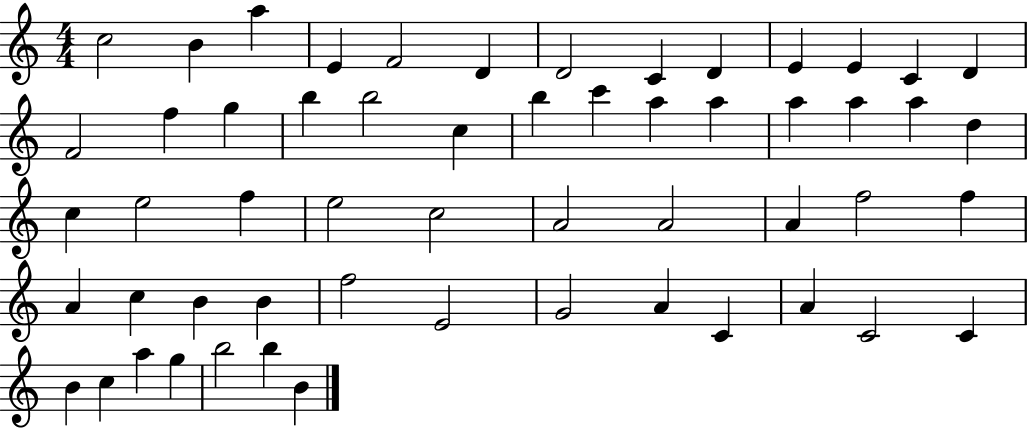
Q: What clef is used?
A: treble